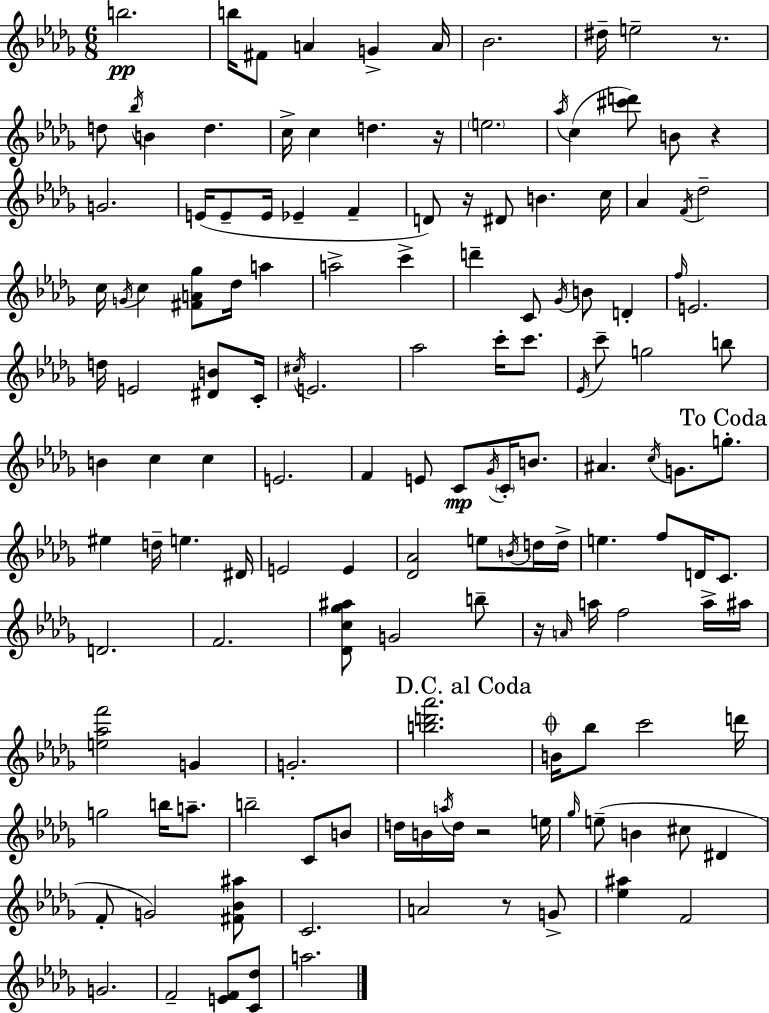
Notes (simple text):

B5/h. B5/s F#4/e A4/q G4/q A4/s Bb4/h. D#5/s E5/h R/e. D5/e {Bb5/s} B4/q D5/q. C5/s C5/q D5/q. R/s E5/h. {Ab5/s} C5/q [C#6,D6]/e B4/e R/q G4/h. E4/s E4/e E4/s Eb4/q F4/q D4/e R/s D#4/e B4/q. C5/s Ab4/q {F4/s} Db5/h C5/s {G4/s} C5/q [F#4,A4,Gb5]/e Db5/s A5/q A5/h C6/q D6/q C4/e {Gb4/s} B4/e D4/q {F5/s} E4/h. D5/s E4/h [D#4,B4]/e C4/s {C#5/s} E4/h. Ab5/h C6/s C6/e. {Eb4/s} C6/e G5/h B5/e B4/q C5/q C5/q E4/h. F4/q E4/e C4/e {Gb4/s} C4/s B4/e. A#4/q. {C5/s} G4/e. G5/e. E#5/q D5/s E5/q. D#4/s E4/h E4/q [Db4,Ab4]/h E5/e {B4/s} D5/s D5/s E5/q. F5/e D4/s C4/e. D4/h. F4/h. [Db4,C5,Gb5,A#5]/e G4/h B5/e R/s {A4/s} A5/s F5/h A5/s A#5/s [E5,Ab5,F6]/h G4/q G4/h. [B5,D6,Ab6]/h. B4/s Bb5/e C6/h D6/s G5/h B5/s A5/e. B5/h C4/e B4/e D5/s B4/s {A5/s} D5/s R/h E5/s {Gb5/s} E5/e B4/q C#5/e D#4/q F4/e G4/h [F#4,Bb4,A#5]/e C4/h. A4/h R/e G4/e [Eb5,A#5]/q F4/h G4/h. F4/h [E4,F4]/e [C4,Db5]/e A5/h.